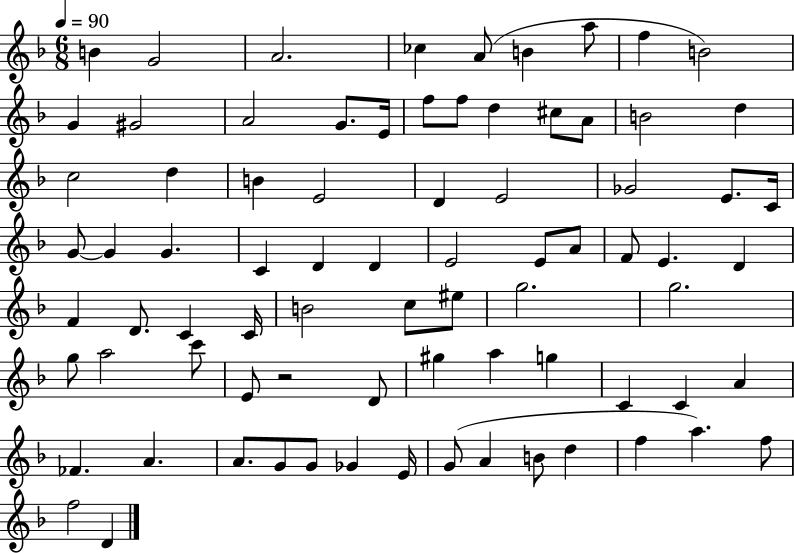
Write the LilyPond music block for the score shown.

{
  \clef treble
  \numericTimeSignature
  \time 6/8
  \key f \major
  \tempo 4 = 90
  b'4 g'2 | a'2. | ces''4 a'8( b'4 a''8 | f''4 b'2) | \break g'4 gis'2 | a'2 g'8. e'16 | f''8 f''8 d''4 cis''8 a'8 | b'2 d''4 | \break c''2 d''4 | b'4 e'2 | d'4 e'2 | ges'2 e'8. c'16 | \break g'8~ g'4 g'4. | c'4 d'4 d'4 | e'2 e'8 a'8 | f'8 e'4. d'4 | \break f'4 d'8. c'4 c'16 | b'2 c''8 eis''8 | g''2. | g''2. | \break g''8 a''2 c'''8 | e'8 r2 d'8 | gis''4 a''4 g''4 | c'4 c'4 a'4 | \break fes'4. a'4. | a'8. g'8 g'8 ges'4 e'16 | g'8( a'4 b'8 d''4 | f''4 a''4.) f''8 | \break f''2 d'4 | \bar "|."
}